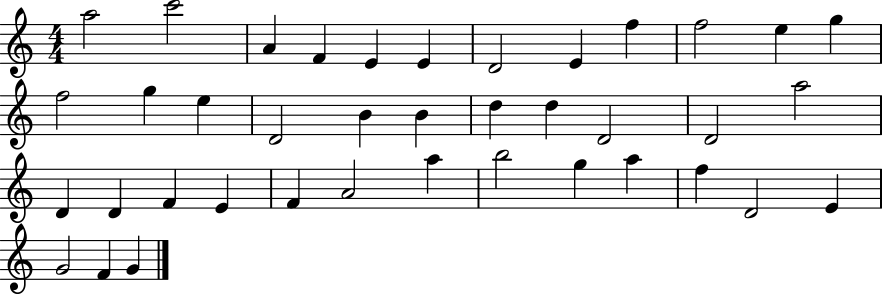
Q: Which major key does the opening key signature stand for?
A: C major